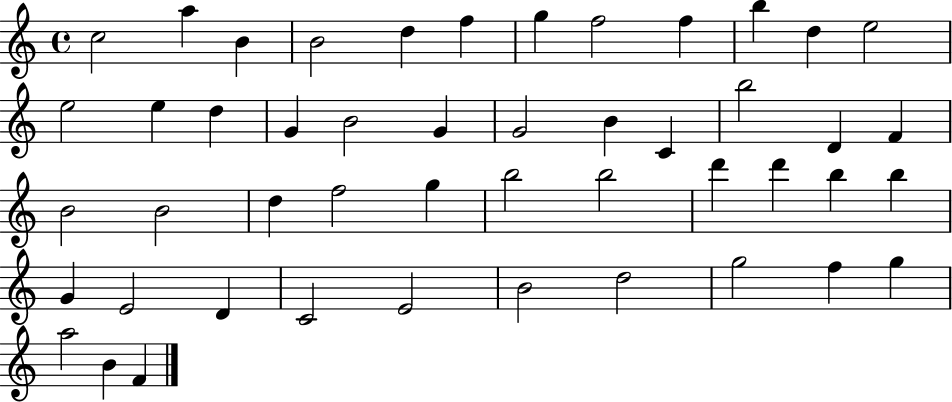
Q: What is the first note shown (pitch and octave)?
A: C5